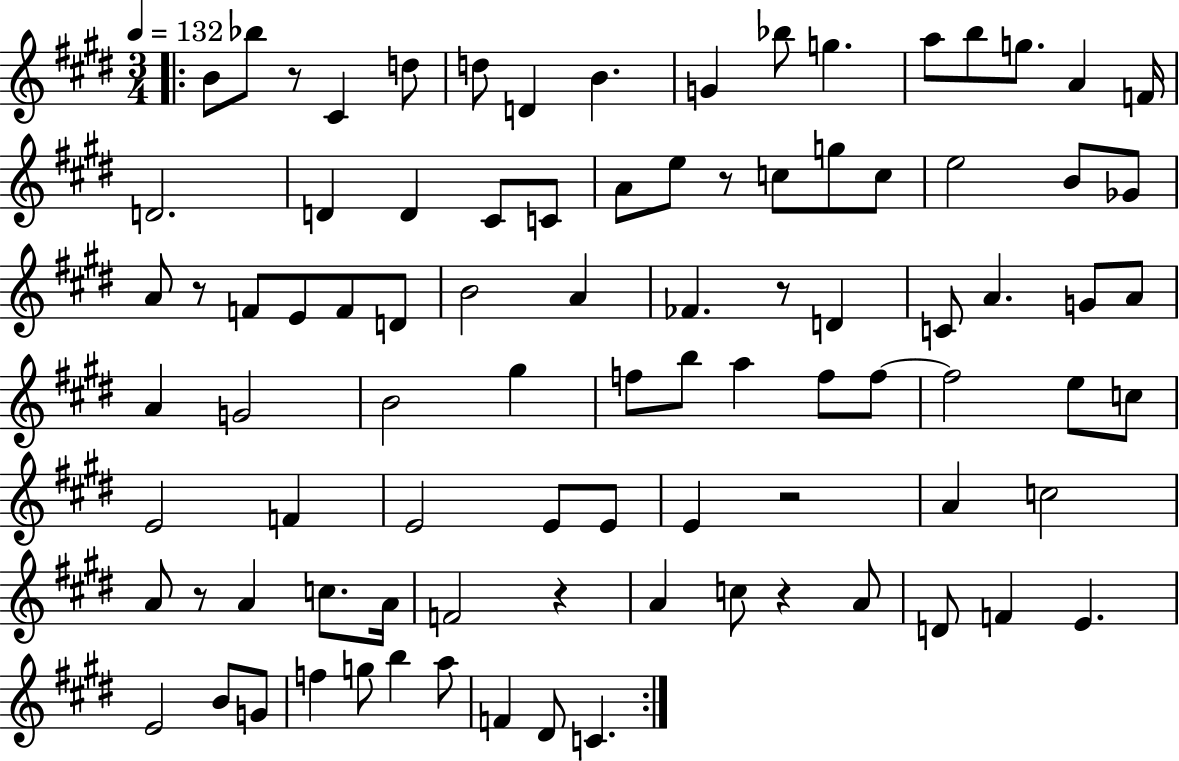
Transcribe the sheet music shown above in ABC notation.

X:1
T:
M:3/4
L:1/8
Q:1/4=132
K:E
|: B _b z C2 =d | =d =D2 B3 | =G2 _b =g3 | a b =g3/2 A2 =F/2 |
=D6 | =D2 =D2 C =C | A e z =c =g =c | e4 B _G |
A z =F E =F =D | B4 A2 | _F3 z =D2 | =C A3 =G A |
A2 =G4 | B4 g2 | =f b a2 =f =f- | =f4 e =c |
E4 =F2 | E4 E E | E2 z4 | A2 =c4 |
A z A2 =c3/2 A/2 | =F4 z2 | A2 =c z2 A | =D =F2 E3 |
E4 B =G | =f2 =g b2 a | =F2 D =C3 :|